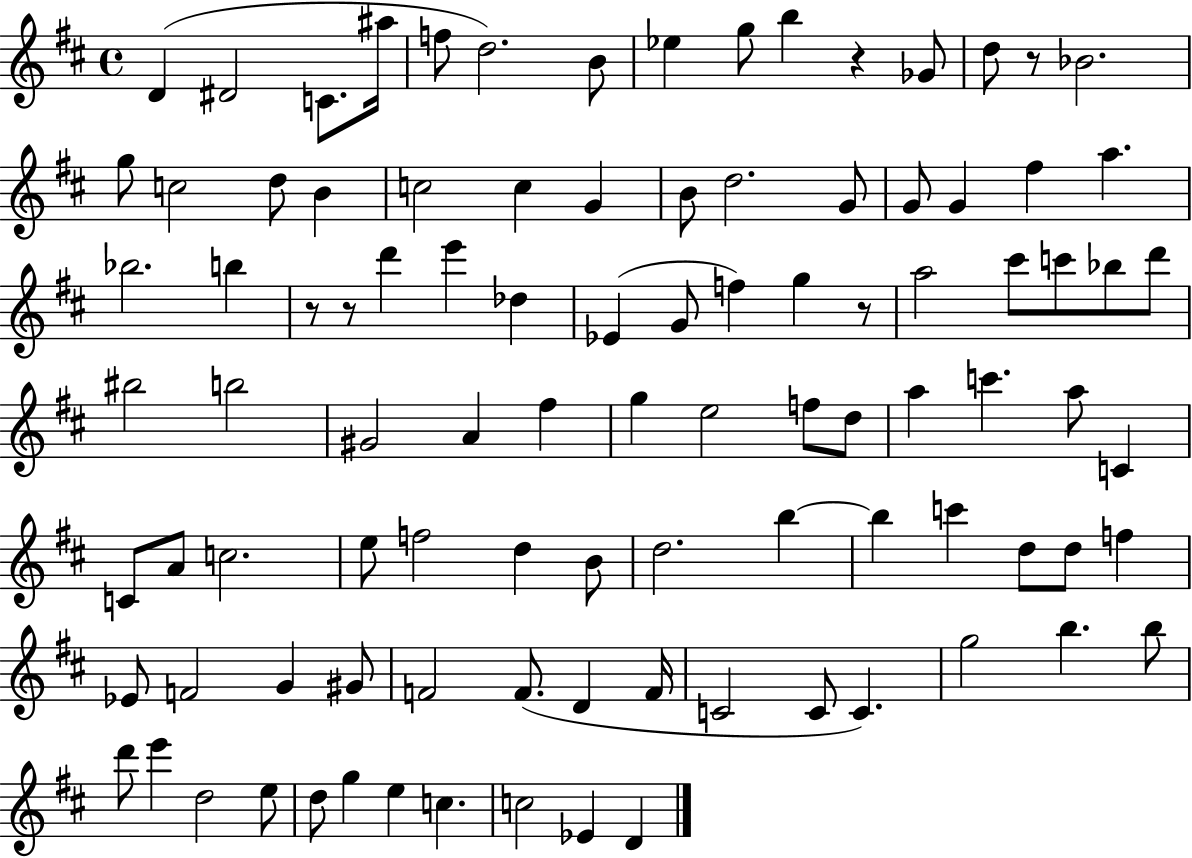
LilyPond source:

{
  \clef treble
  \time 4/4
  \defaultTimeSignature
  \key d \major
  d'4( dis'2 c'8. ais''16 | f''8 d''2.) b'8 | ees''4 g''8 b''4 r4 ges'8 | d''8 r8 bes'2. | \break g''8 c''2 d''8 b'4 | c''2 c''4 g'4 | b'8 d''2. g'8 | g'8 g'4 fis''4 a''4. | \break bes''2. b''4 | r8 r8 d'''4 e'''4 des''4 | ees'4( g'8 f''4) g''4 r8 | a''2 cis'''8 c'''8 bes''8 d'''8 | \break bis''2 b''2 | gis'2 a'4 fis''4 | g''4 e''2 f''8 d''8 | a''4 c'''4. a''8 c'4 | \break c'8 a'8 c''2. | e''8 f''2 d''4 b'8 | d''2. b''4~ | b''4 c'''4 d''8 d''8 f''4 | \break ees'8 f'2 g'4 gis'8 | f'2 f'8.( d'4 f'16 | c'2 c'8 c'4.) | g''2 b''4. b''8 | \break d'''8 e'''4 d''2 e''8 | d''8 g''4 e''4 c''4. | c''2 ees'4 d'4 | \bar "|."
}